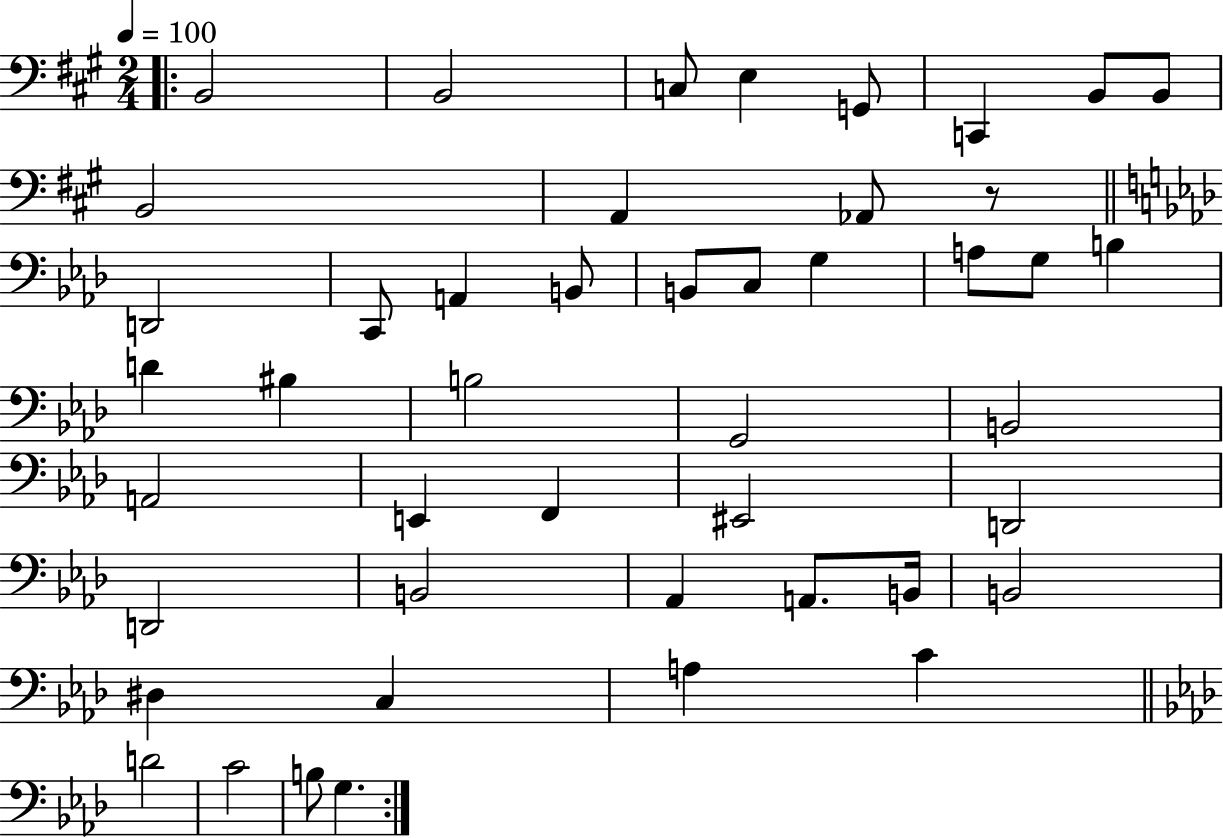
{
  \clef bass
  \numericTimeSignature
  \time 2/4
  \key a \major
  \tempo 4 = 100
  \repeat volta 2 { \bar ".|:" b,2 | b,2 | c8 e4 g,8 | c,4 b,8 b,8 | \break b,2 | a,4 aes,8 r8 | \bar "||" \break \key f \minor d,2 | c,8 a,4 b,8 | b,8 c8 g4 | a8 g8 b4 | \break d'4 bis4 | b2 | g,2 | b,2 | \break a,2 | e,4 f,4 | eis,2 | d,2 | \break d,2 | b,2 | aes,4 a,8. b,16 | b,2 | \break dis4 c4 | a4 c'4 | \bar "||" \break \key f \minor d'2 | c'2 | b8 g4. | }
}